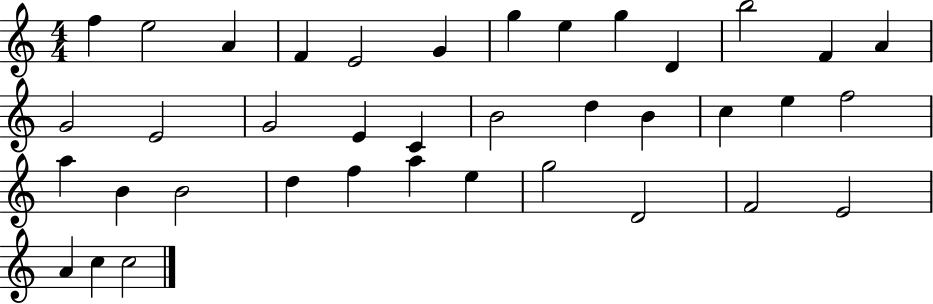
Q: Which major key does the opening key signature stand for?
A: C major